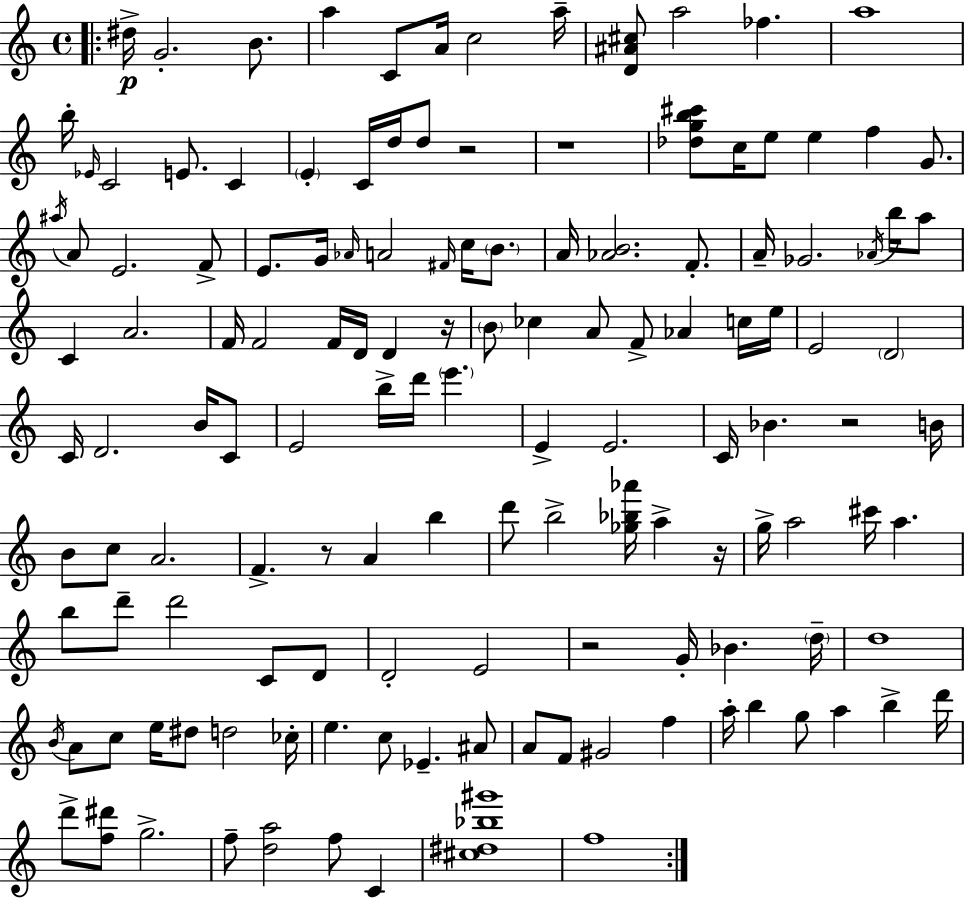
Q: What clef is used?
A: treble